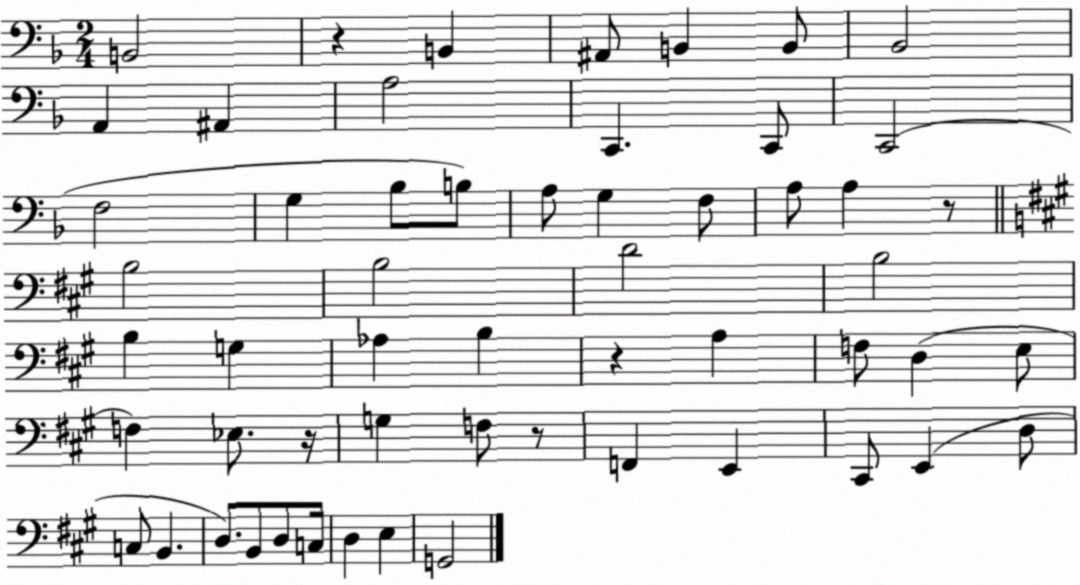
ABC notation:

X:1
T:
M:2/4
L:1/8
K:F clef=bass
=B,,4 | z2 =B,,2 | ^A,, =B,,2 =B,, | B,,4 |
A,,2 ^A,,2 | A,4 | C,,3 C,, | (C,,4 |
F,4 | G,2 B, =B,) | A, G,2 F, | A, A,2 z ||
K:A clef=bass
B,4 | B,4 | D4 | B,4 |
B,2 =G,2 | _A,2 B,2 | z2 A,2 | =F, (D,2 E, |
=F,2) _E,3/2 z/2 | =G,2 =F, z | =F,,2 E,,2 | C,, (E,,2 D, |
=C, B,,3 | D,3/2) B,, D, =C,/2 | D,2 E,2 | =G,,4 |]